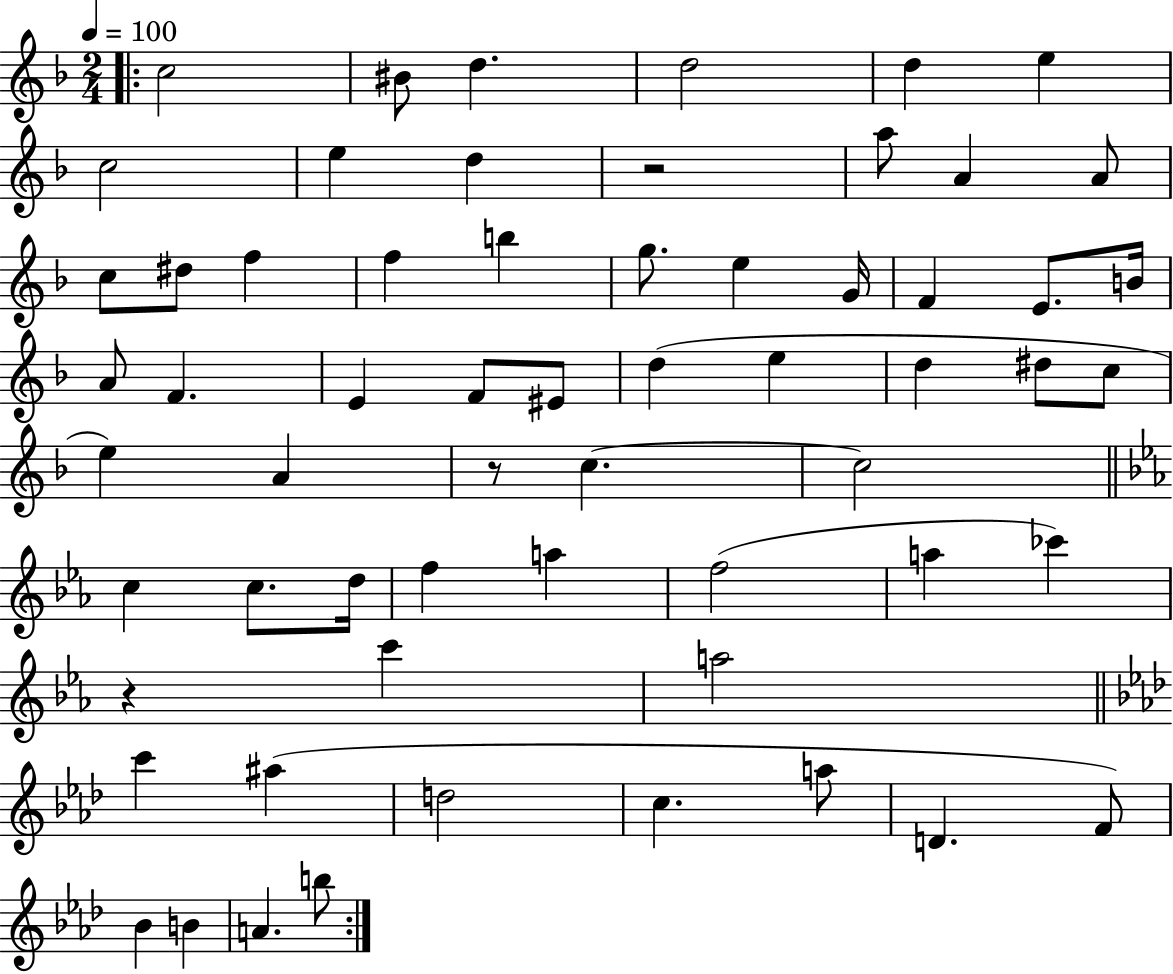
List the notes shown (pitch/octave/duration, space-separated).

C5/h B#4/e D5/q. D5/h D5/q E5/q C5/h E5/q D5/q R/h A5/e A4/q A4/e C5/e D#5/e F5/q F5/q B5/q G5/e. E5/q G4/s F4/q E4/e. B4/s A4/e F4/q. E4/q F4/e E#4/e D5/q E5/q D5/q D#5/e C5/e E5/q A4/q R/e C5/q. C5/h C5/q C5/e. D5/s F5/q A5/q F5/h A5/q Cb6/q R/q C6/q A5/h C6/q A#5/q D5/h C5/q. A5/e D4/q. F4/e Bb4/q B4/q A4/q. B5/e